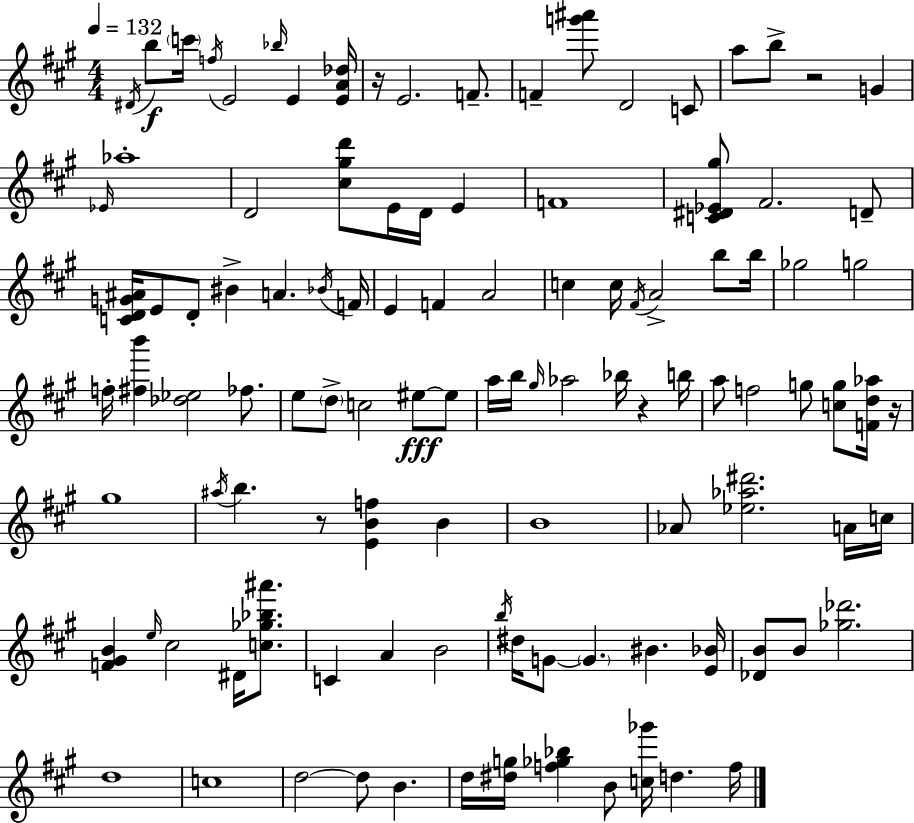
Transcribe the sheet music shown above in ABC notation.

X:1
T:
M:4/4
L:1/8
Q:1/4=132
K:A
{/^D/2} !f!b =c'/2 {/=f/2} E4 {_b/2} E2 [EA_d]/2 | z/2 E6 !tenuto!=F3/2 | !tenuto!=F2 [=g'^a'] D4 =C | a !accent!b z4 =G2 |
{_E/2} ._a8 | D4 [cgd'] E/2 D/2 E2 | =F8 | [=C^D_Eg] F6 !tenuto!=D |
[=CD=G^A]/2 E .D !accent!^B2 =A3 {/_B/2} =F/2 | E2 =F2 A4 | =c2 =c/2 {/F/2} !accent!A4 b b/2 | _g4 =g4 |
.=f/2 [^fb']2 [_d_e]4 _f3/2 | e !accent!d =c4 !fff!^e- ^e | a/2 b/2 {g/2} _a4 _b/2 z2 =b/2 | a =f4 =g [=c=g] [=Fd_a]/2 z/2 |
g8 | {/^a/2} b3 z [EB=f]2 B2 | B8 | _A [_e_a^d']6 =A/2 =c/2 |
[=FGB]2 {e/2} c4 ^D/2 [=c_g_b^a']3/2 | =C2 A2 B4 | {/b/2} ^d/2 =G- =G3 ^B3 [E_B]/2 | [_DB] B [_g_d']6 |
d8 | =c8 | d4- d B3 | d/2 [^d=g]/2 [=f_g_b]2 =B [=c_g']/2 =d3 =f/2 |]